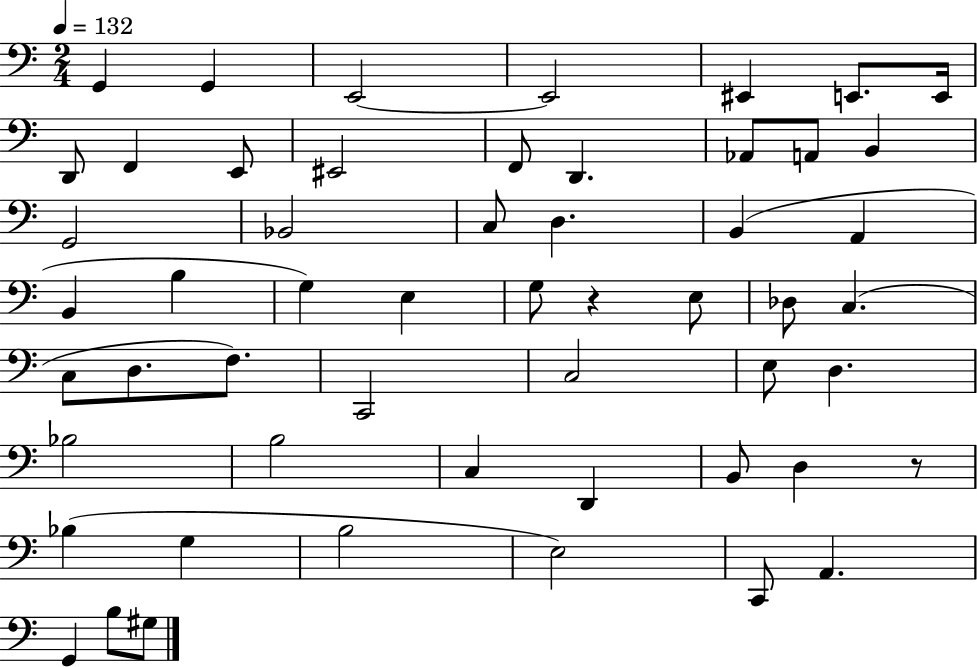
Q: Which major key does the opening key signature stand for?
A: C major